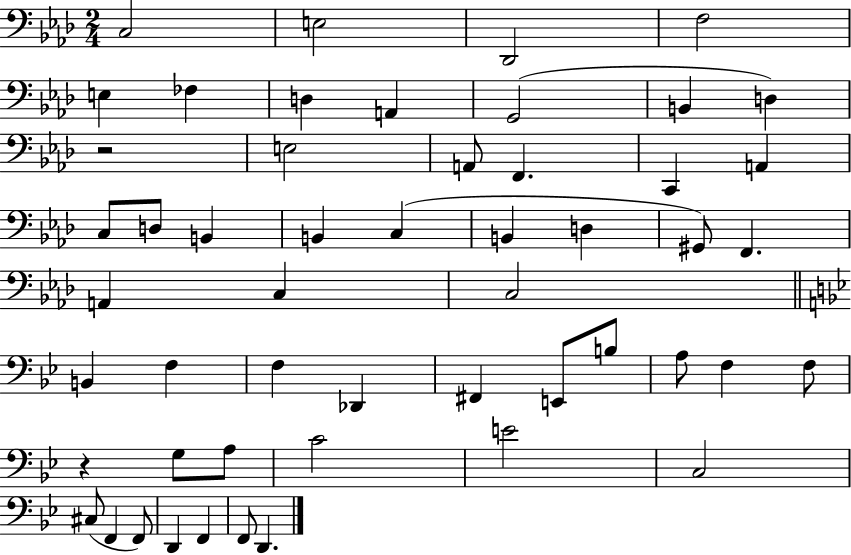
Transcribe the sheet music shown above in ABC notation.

X:1
T:
M:2/4
L:1/8
K:Ab clef=bass
C,4 | =E,4 | D,,4 | F,4 |
=E,2 _F,2 | =D,2 =A,,2 | (G,,4 | =B,,2 =D,2) |
z4 | =E,4 | =A,, F,,3 | C,,2 =A,,2 |
C, =D, =B,,2 | =B,,2 (C,2 | =B,,2 =D,2 | ^G,,) F,,3 |
=A,,2 C,2 | C,4 ||
K:Bb clef=bass
=B,,2 F,2 | F,2 _D,,2 | ^F,,2 =E,, =B, | A, F,2 F, |
z2 G, A, | C4 | =E4 | C,4 |
(^C, F,,2 F,,) | D,,2 F,,2 | F,, D,,3 |]